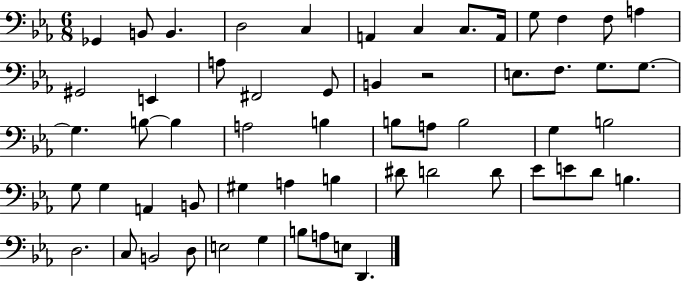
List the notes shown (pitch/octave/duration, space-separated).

Gb2/q B2/e B2/q. D3/h C3/q A2/q C3/q C3/e. A2/s G3/e F3/q F3/e A3/q G#2/h E2/q A3/e F#2/h G2/e B2/q R/h E3/e. F3/e. G3/e. G3/e. G3/q. B3/e B3/q A3/h B3/q B3/e A3/e B3/h G3/q B3/h G3/e G3/q A2/q B2/e G#3/q A3/q B3/q D#4/e D4/h D4/e Eb4/e E4/e D4/e B3/q. D3/h. C3/e B2/h D3/e E3/h G3/q B3/e A3/e E3/e D2/q.